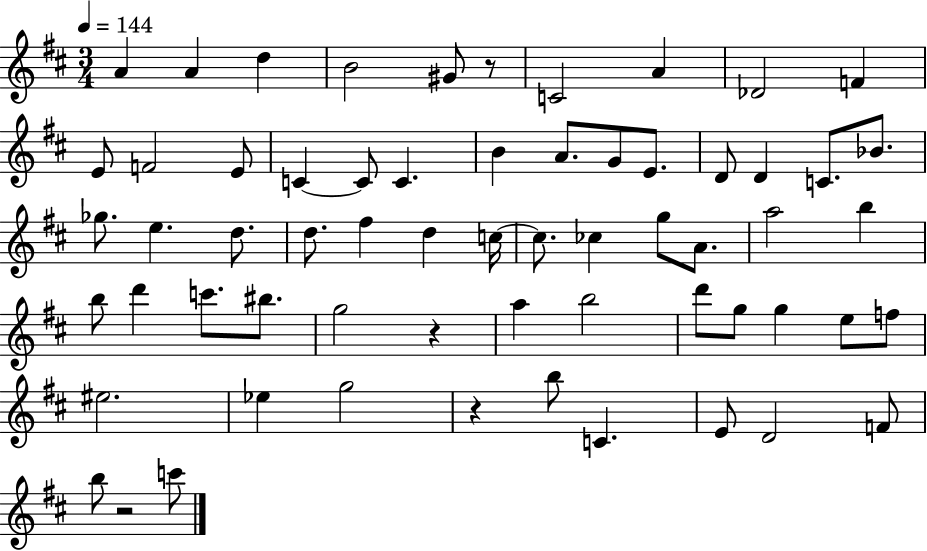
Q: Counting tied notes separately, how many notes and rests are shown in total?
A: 62